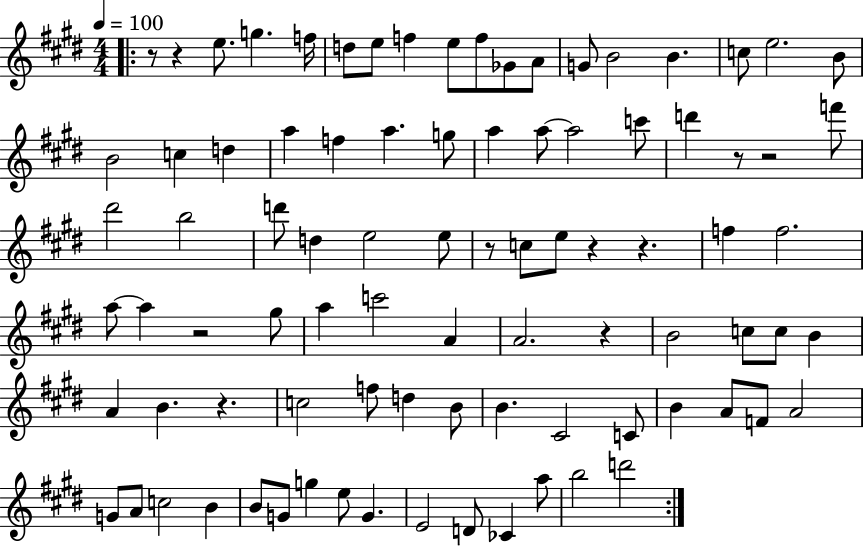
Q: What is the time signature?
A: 4/4